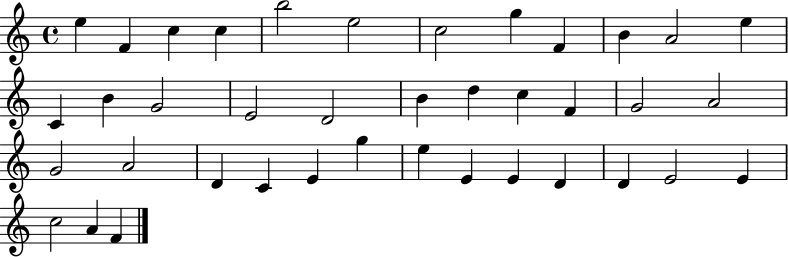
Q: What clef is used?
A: treble